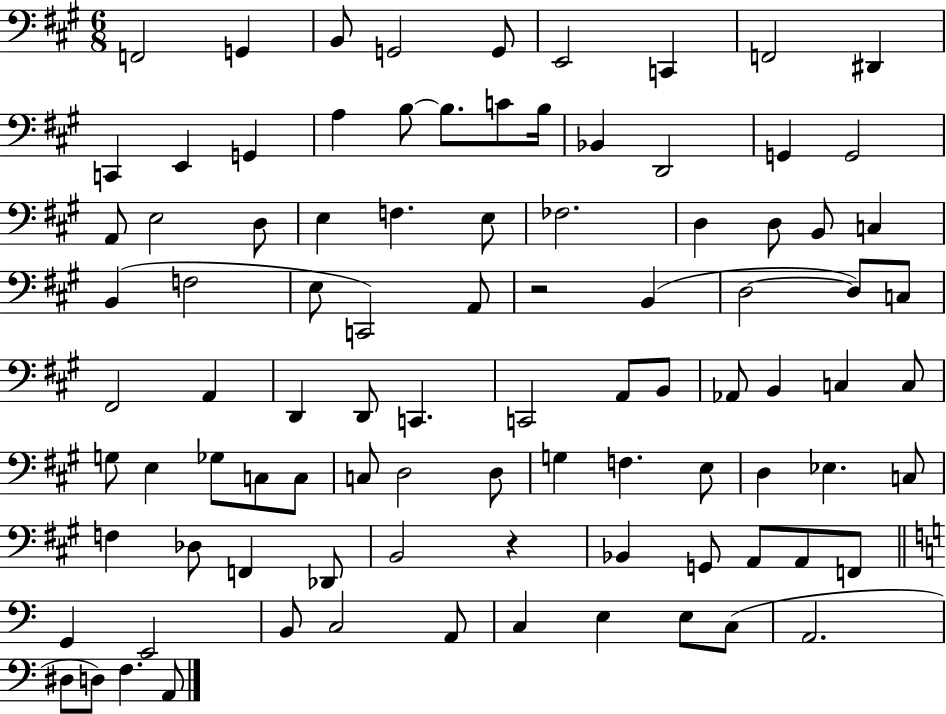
{
  \clef bass
  \numericTimeSignature
  \time 6/8
  \key a \major
  f,2 g,4 | b,8 g,2 g,8 | e,2 c,4 | f,2 dis,4 | \break c,4 e,4 g,4 | a4 b8~ b8. c'8 b16 | bes,4 d,2 | g,4 g,2 | \break a,8 e2 d8 | e4 f4. e8 | fes2. | d4 d8 b,8 c4 | \break b,4( f2 | e8 c,2) a,8 | r2 b,4( | d2~ d8) c8 | \break fis,2 a,4 | d,4 d,8 c,4. | c,2 a,8 b,8 | aes,8 b,4 c4 c8 | \break g8 e4 ges8 c8 c8 | c8 d2 d8 | g4 f4. e8 | d4 ees4. c8 | \break f4 des8 f,4 des,8 | b,2 r4 | bes,4 g,8 a,8 a,8 f,8 | \bar "||" \break \key c \major g,4 e,2 | b,8 c2 a,8 | c4 e4 e8 c8( | a,2. | \break dis8 d8) f4. a,8 | \bar "|."
}